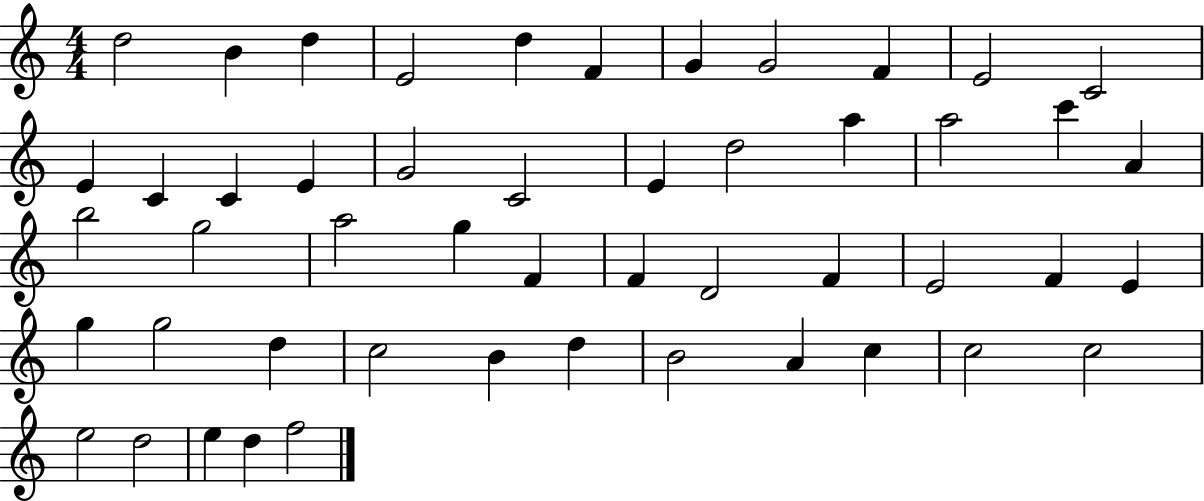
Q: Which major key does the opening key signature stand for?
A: C major